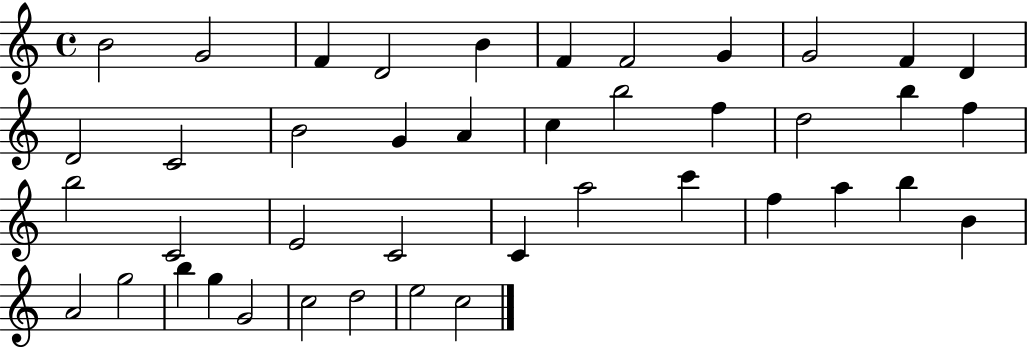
B4/h G4/h F4/q D4/h B4/q F4/q F4/h G4/q G4/h F4/q D4/q D4/h C4/h B4/h G4/q A4/q C5/q B5/h F5/q D5/h B5/q F5/q B5/h C4/h E4/h C4/h C4/q A5/h C6/q F5/q A5/q B5/q B4/q A4/h G5/h B5/q G5/q G4/h C5/h D5/h E5/h C5/h